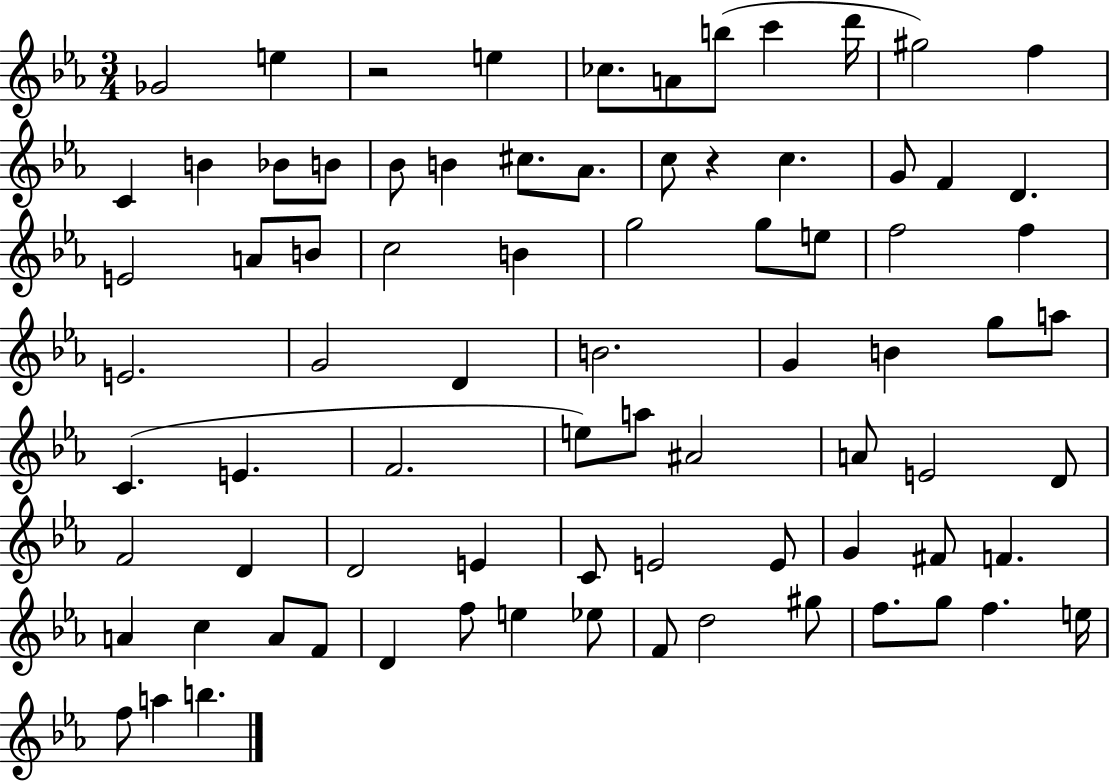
{
  \clef treble
  \numericTimeSignature
  \time 3/4
  \key ees \major
  ges'2 e''4 | r2 e''4 | ces''8. a'8 b''8( c'''4 d'''16 | gis''2) f''4 | \break c'4 b'4 bes'8 b'8 | bes'8 b'4 cis''8. aes'8. | c''8 r4 c''4. | g'8 f'4 d'4. | \break e'2 a'8 b'8 | c''2 b'4 | g''2 g''8 e''8 | f''2 f''4 | \break e'2. | g'2 d'4 | b'2. | g'4 b'4 g''8 a''8 | \break c'4.( e'4. | f'2. | e''8) a''8 ais'2 | a'8 e'2 d'8 | \break f'2 d'4 | d'2 e'4 | c'8 e'2 e'8 | g'4 fis'8 f'4. | \break a'4 c''4 a'8 f'8 | d'4 f''8 e''4 ees''8 | f'8 d''2 gis''8 | f''8. g''8 f''4. e''16 | \break f''8 a''4 b''4. | \bar "|."
}